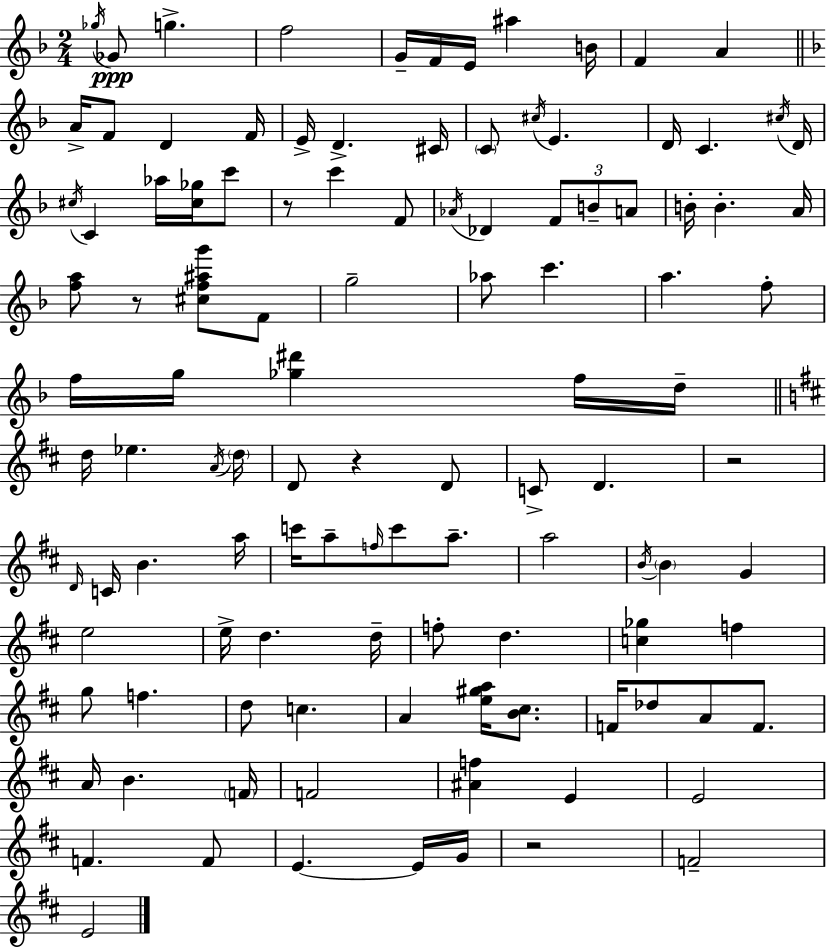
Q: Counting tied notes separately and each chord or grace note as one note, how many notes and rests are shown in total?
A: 112